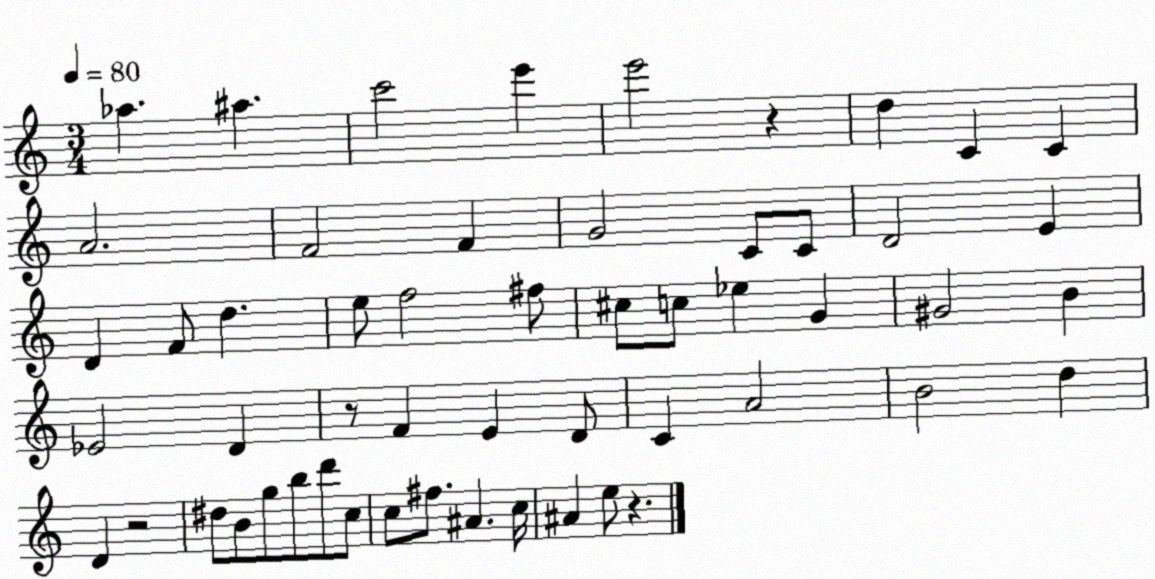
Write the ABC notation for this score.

X:1
T:
M:3/4
L:1/8
Q:1/4=80
K:C
_a3 ^a3 | c'4 e'2 | e'4 z2 | d2 C2 C2 |
A6 | F4 F2 | G4 C C | D4 E2 |
D2 F d3 | e f4 ^f | ^c =c _e2 G2 | ^G4 B2 |
_E4 D2 | z F2 E2 D | C2 A4 | B4 d2 |
D2 z4 | ^d B g b =d' c | c ^f3/2 ^A3 c/2 | ^A2 e z3 |]